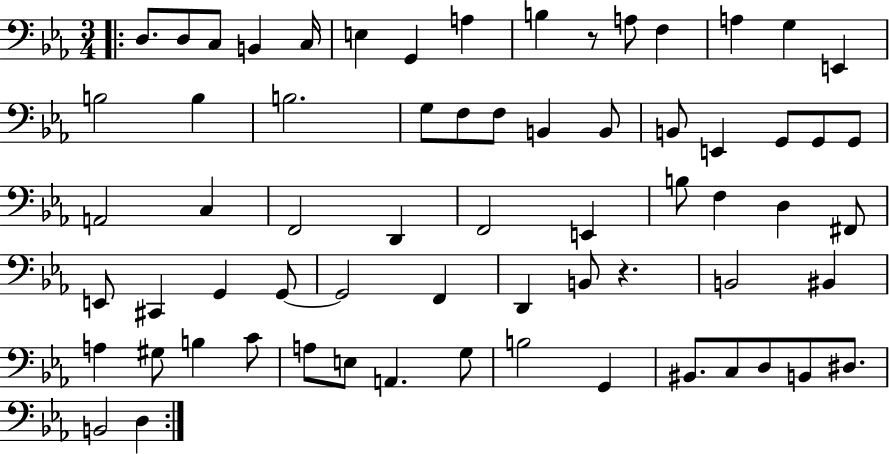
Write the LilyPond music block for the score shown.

{
  \clef bass
  \numericTimeSignature
  \time 3/4
  \key ees \major
  \repeat volta 2 { \bar ".|:" d8. d8 c8 b,4 c16 | e4 g,4 a4 | b4 r8 a8 f4 | a4 g4 e,4 | \break b2 b4 | b2. | g8 f8 f8 b,4 b,8 | b,8 e,4 g,8 g,8 g,8 | \break a,2 c4 | f,2 d,4 | f,2 e,4 | b8 f4 d4 fis,8 | \break e,8 cis,4 g,4 g,8~ | g,2 f,4 | d,4 b,8 r4. | b,2 bis,4 | \break a4 gis8 b4 c'8 | a8 e8 a,4. g8 | b2 g,4 | bis,8. c8 d8 b,8 dis8. | \break b,2 d4 | }
}